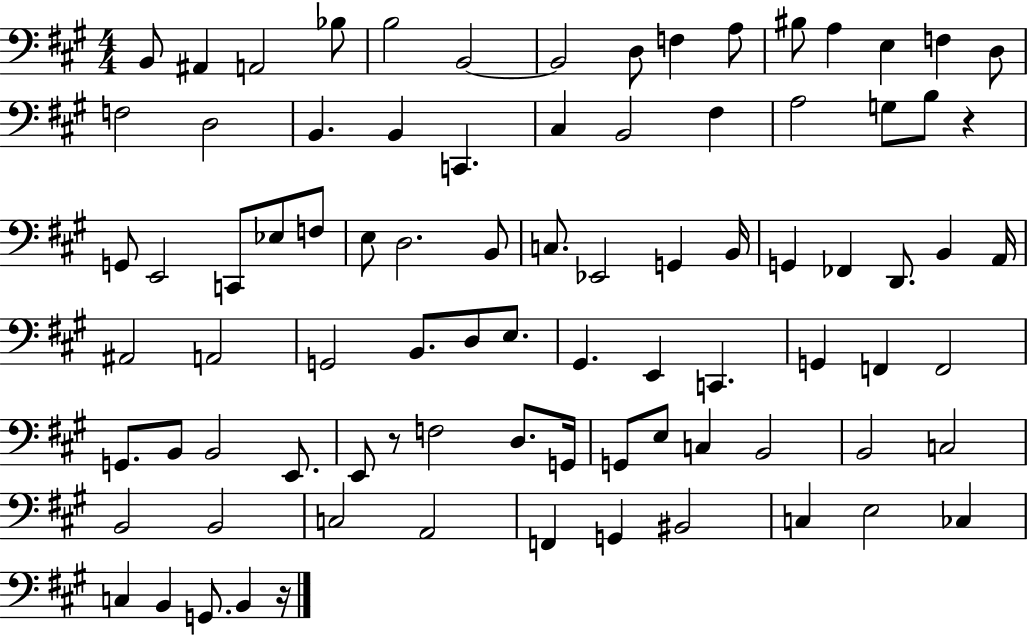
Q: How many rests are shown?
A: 3